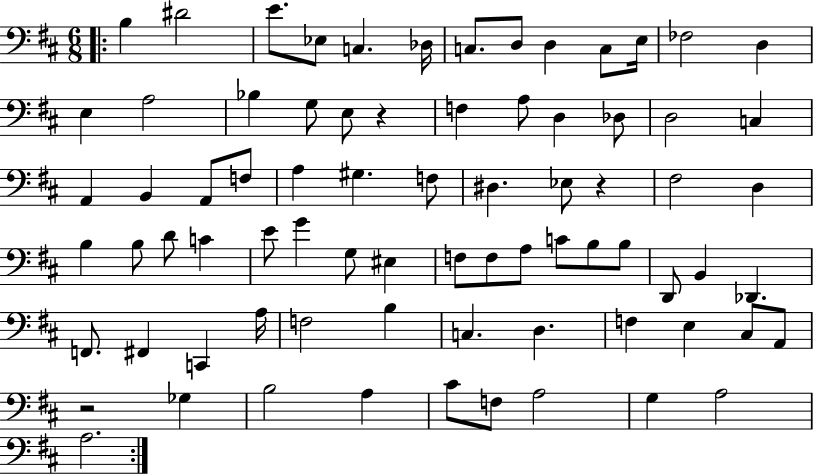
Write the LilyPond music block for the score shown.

{
  \clef bass
  \numericTimeSignature
  \time 6/8
  \key d \major
  \repeat volta 2 { \bar ".|:" b4 dis'2 | e'8. ees8 c4. des16 | c8. d8 d4 c8 e16 | fes2 d4 | \break e4 a2 | bes4 g8 e8 r4 | f4 a8 d4 des8 | d2 c4 | \break a,4 b,4 a,8 f8 | a4 gis4. f8 | dis4. ees8 r4 | fis2 d4 | \break b4 b8 d'8 c'4 | e'8 g'4 g8 eis4 | f8 f8 a8 c'8 b8 b8 | d,8 b,4 des,4. | \break f,8. fis,4 c,4 a16 | f2 b4 | c4. d4. | f4 e4 cis8 a,8 | \break r2 ges4 | b2 a4 | cis'8 f8 a2 | g4 a2 | \break a2. | }
}